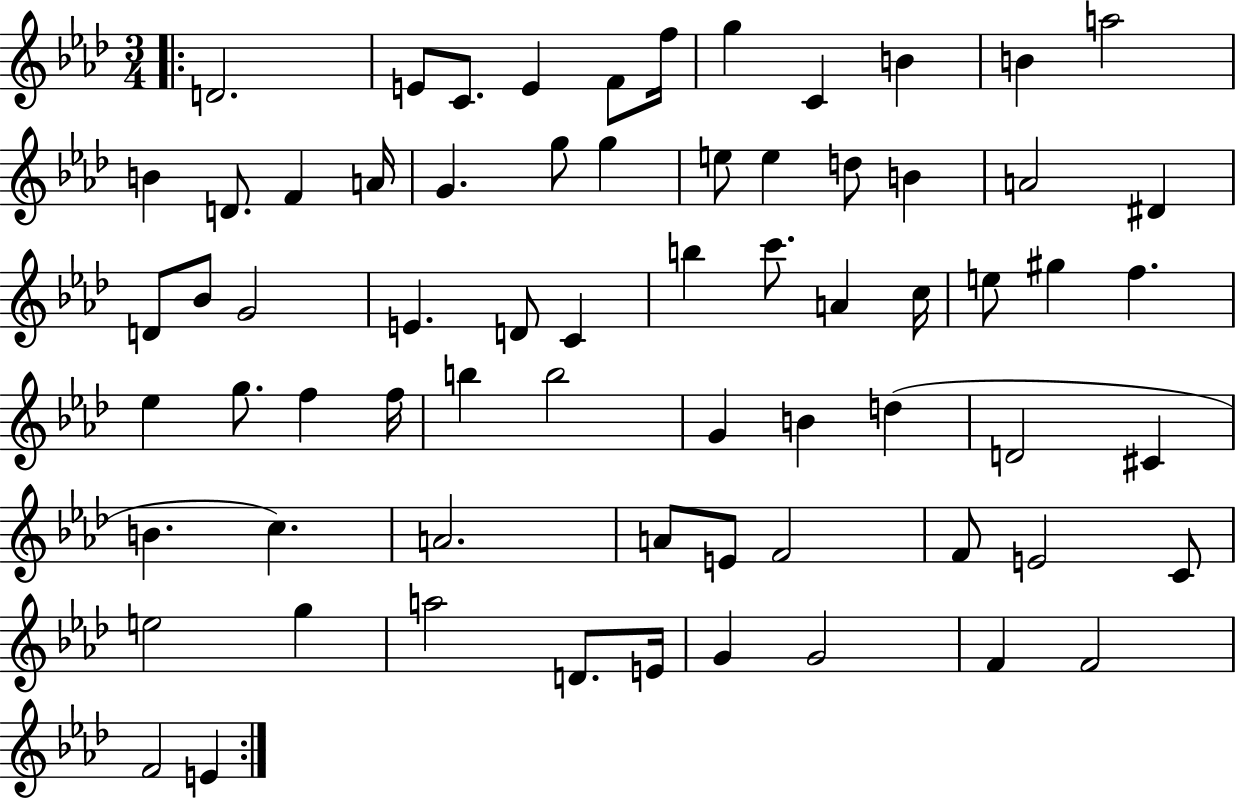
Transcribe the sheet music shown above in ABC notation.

X:1
T:
M:3/4
L:1/8
K:Ab
|: =D6 | =E C3/2 =E2 F f/2 | g2 C2 =B2 | =B2 =a4 |
=B2 =D3/2 F2 =A/2 | G3 g g2 | =e =e2 =d =B2 | =A4 ^D2 |
=D B G4 | =E3 =D C2 | =b2 c'3/2 =A2 c/2 | =e ^g2 f3 |
e2 g3/2 f2 f/2 | =b2 =b4 | G2 =B2 (=d2 | =D4 ^C2 |
=B3 c3) | =A6 | =A =E F4 | F =E4 C |
=e4 g2 | =a4 =D3/2 =E/2 | G2 G4 | F2 F4 |
F4 =E2 :|